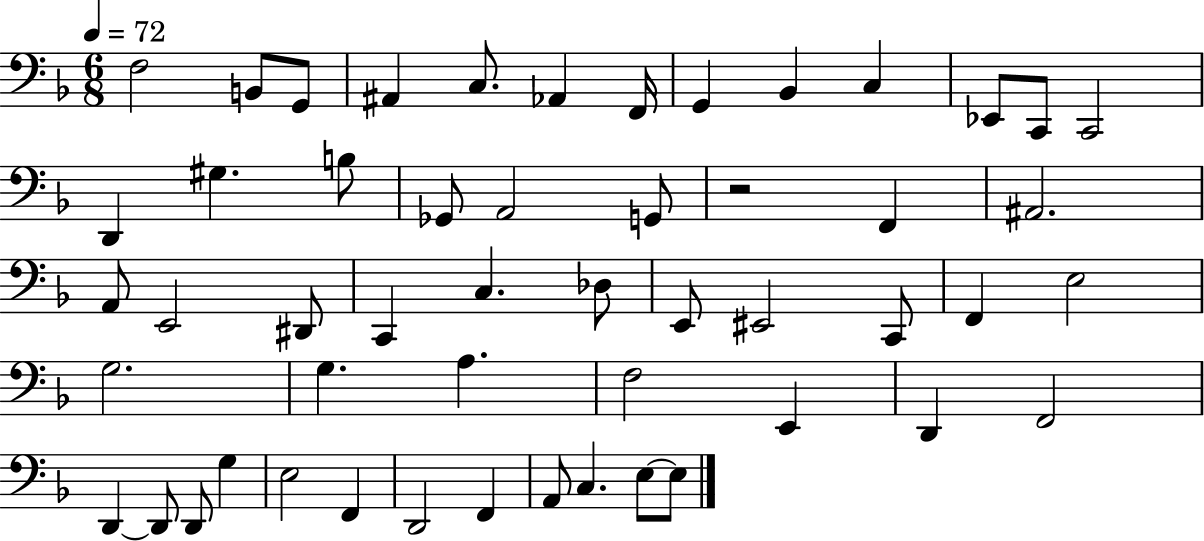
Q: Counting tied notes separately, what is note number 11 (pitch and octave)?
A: Eb2